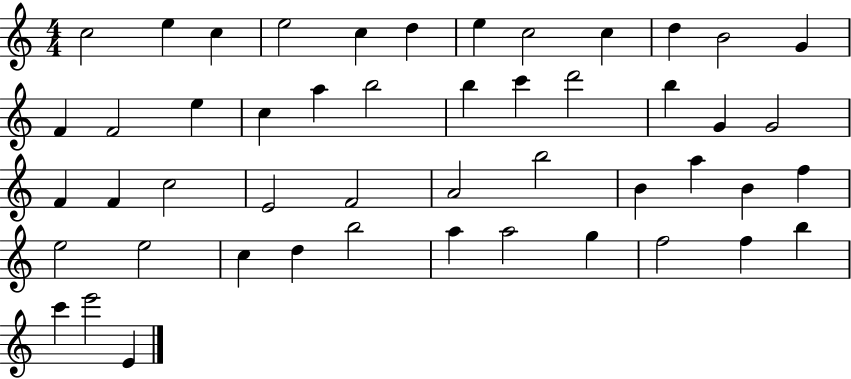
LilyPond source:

{
  \clef treble
  \numericTimeSignature
  \time 4/4
  \key c \major
  c''2 e''4 c''4 | e''2 c''4 d''4 | e''4 c''2 c''4 | d''4 b'2 g'4 | \break f'4 f'2 e''4 | c''4 a''4 b''2 | b''4 c'''4 d'''2 | b''4 g'4 g'2 | \break f'4 f'4 c''2 | e'2 f'2 | a'2 b''2 | b'4 a''4 b'4 f''4 | \break e''2 e''2 | c''4 d''4 b''2 | a''4 a''2 g''4 | f''2 f''4 b''4 | \break c'''4 e'''2 e'4 | \bar "|."
}